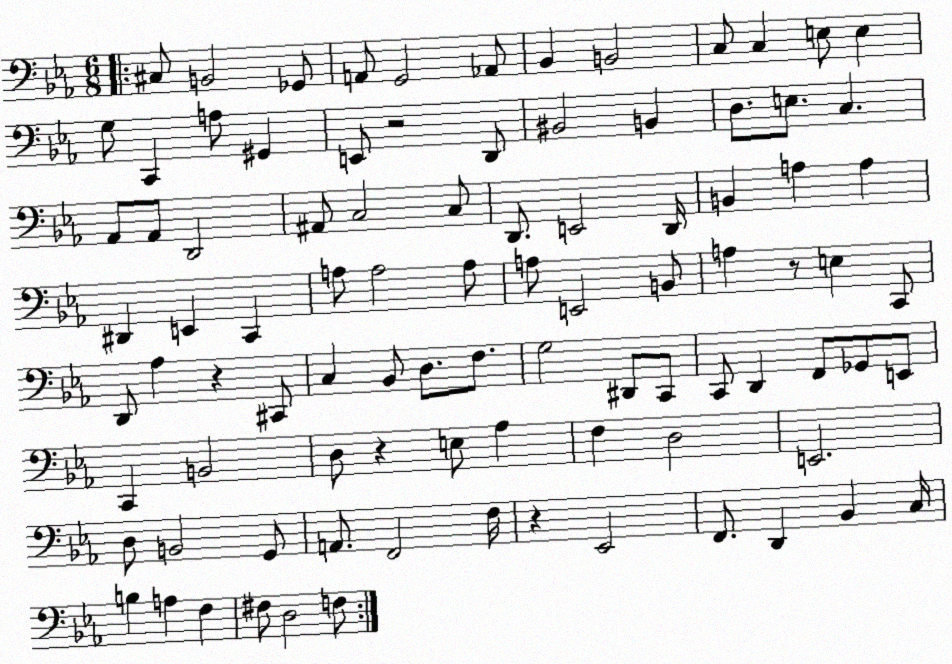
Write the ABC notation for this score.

X:1
T:
M:6/8
L:1/8
K:Eb clef=bass
|: ^C, =B,,4 _G,, | =A,, G,,4 _A,, | B,,2 =B,,4 | C, C,2 =E, =E,2 |
G, C,,2 =A, ^G,,2 | =E,, z4 D,, | ^B,,4 =B,,2 | D,3/2 =E,3/2 C,3 |
A,, A,, D,,4 | ^A,, C,4 C, | D,,3/2 =E,,4 D,,/2 | =B,,2 =A,2 =A,2 |
^D,,2 =E,,2 C,,2 | =A, =A,4 =A, | =A, =E,,4 =B,, | =A,2 z =E,2 C,, |
D,, A,2 z2 ^C,, | C,2 B,, D,3/2 F,3/2 | G,4 ^D,, C,, | C,, D,,2 F,, _G,, =E,, |
C,,2 =B,,4 | D, z2 =E, A,2 | F,2 D,4 | =E,,6 |
D, =B,,4 G,, | =A,,3/2 F,,4 F,/2 | z2 E,,4 | F,,3/2 D,,2 B,,2 C,/2 |
=B,2 =A,2 F,2 | ^F, D,4 =F, :|